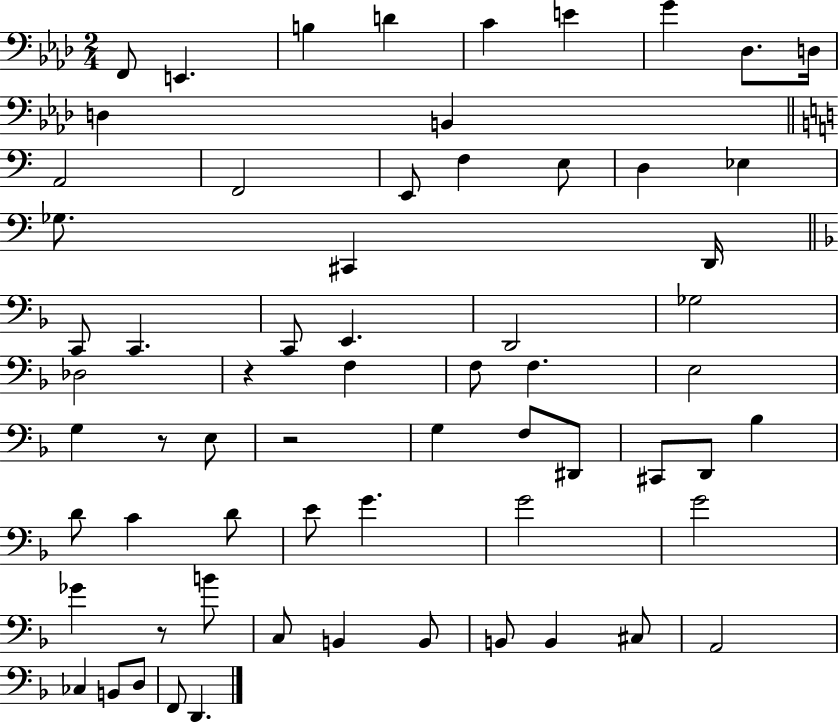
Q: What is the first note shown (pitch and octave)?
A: F2